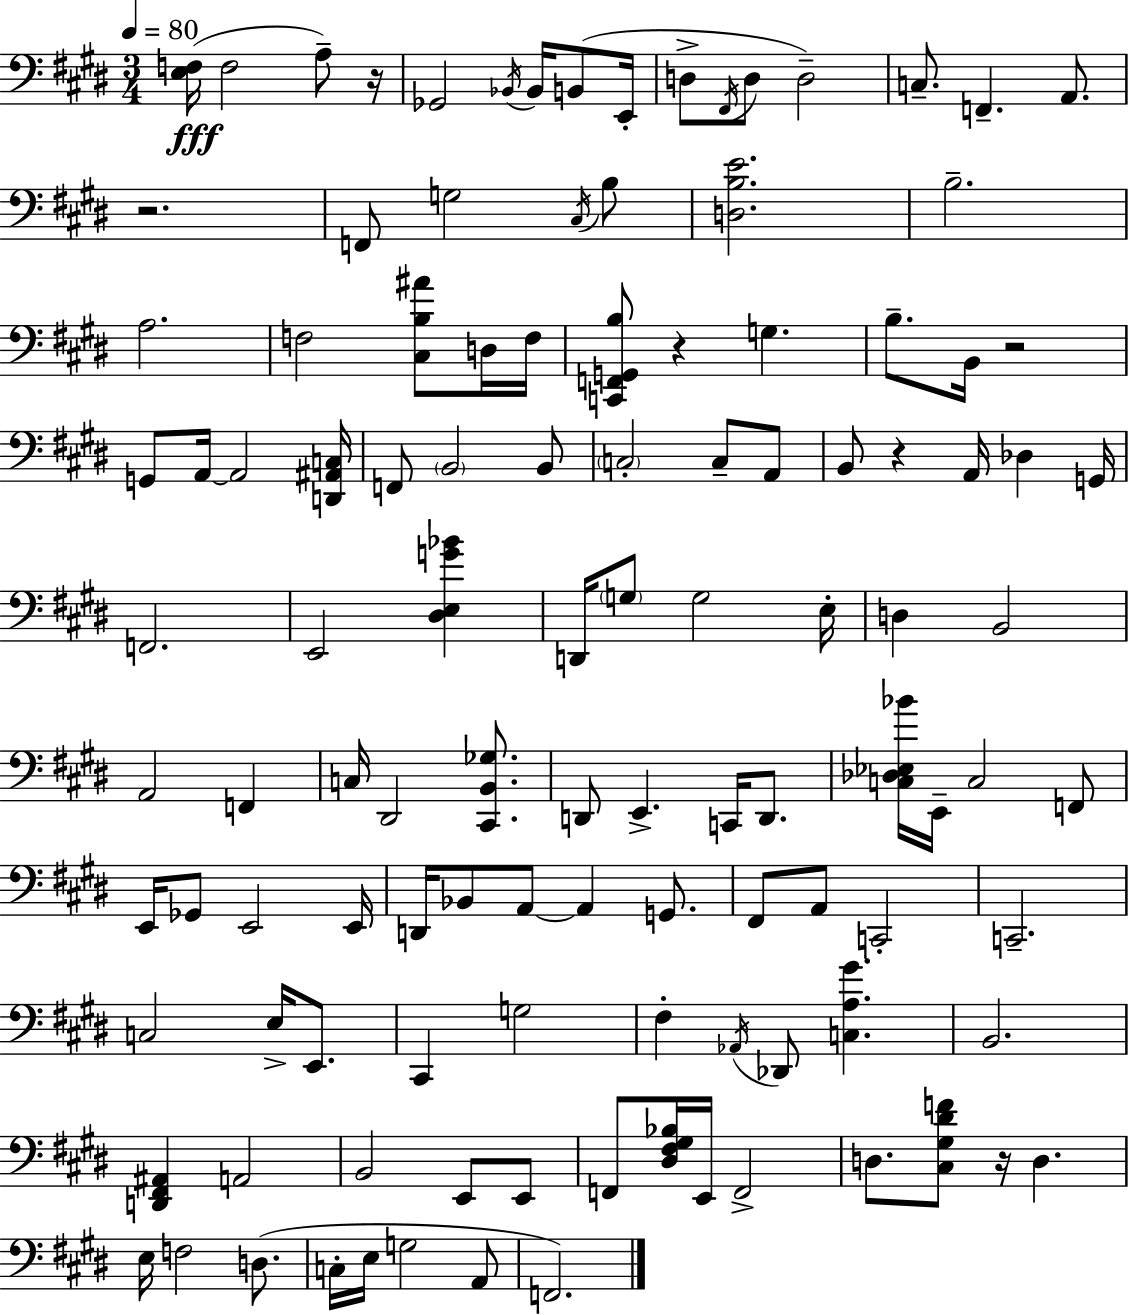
[E3,F3]/s F3/h A3/e R/s Gb2/h {Bb2/s} Bb2/s B2/e E2/s D3/e {F#2/s} D3/e D3/h C3/e. F2/q. A2/e. R/h. F2/e G3/h {C#3/s} B3/e [D3,B3,E4]/h. B3/h. A3/h. F3/h [C#3,B3,A#4]/e D3/s F3/s [C2,F2,G2,B3]/e R/q G3/q. B3/e. B2/s R/h G2/e A2/s A2/h [D2,A#2,C3]/s F2/e B2/h B2/e C3/h C3/e A2/e B2/e R/q A2/s Db3/q G2/s F2/h. E2/h [D#3,E3,G4,Bb4]/q D2/s G3/e G3/h E3/s D3/q B2/h A2/h F2/q C3/s D#2/h [C#2,B2,Gb3]/e. D2/e E2/q. C2/s D2/e. [C3,Db3,Eb3,Bb4]/s E2/s C3/h F2/e E2/s Gb2/e E2/h E2/s D2/s Bb2/e A2/e A2/q G2/e. F#2/e A2/e C2/h C2/h. C3/h E3/s E2/e. C#2/q G3/h F#3/q {Ab2/s} Db2/e [C3,A3,G#4]/q. B2/h. [D2,F#2,A#2]/q A2/h B2/h E2/e E2/e F2/e [D#3,F#3,G#3,Bb3]/s E2/s F2/h D3/e. [C#3,G#3,D#4,F4]/e R/s D3/q. E3/s F3/h D3/e. C3/s E3/s G3/h A2/e F2/h.